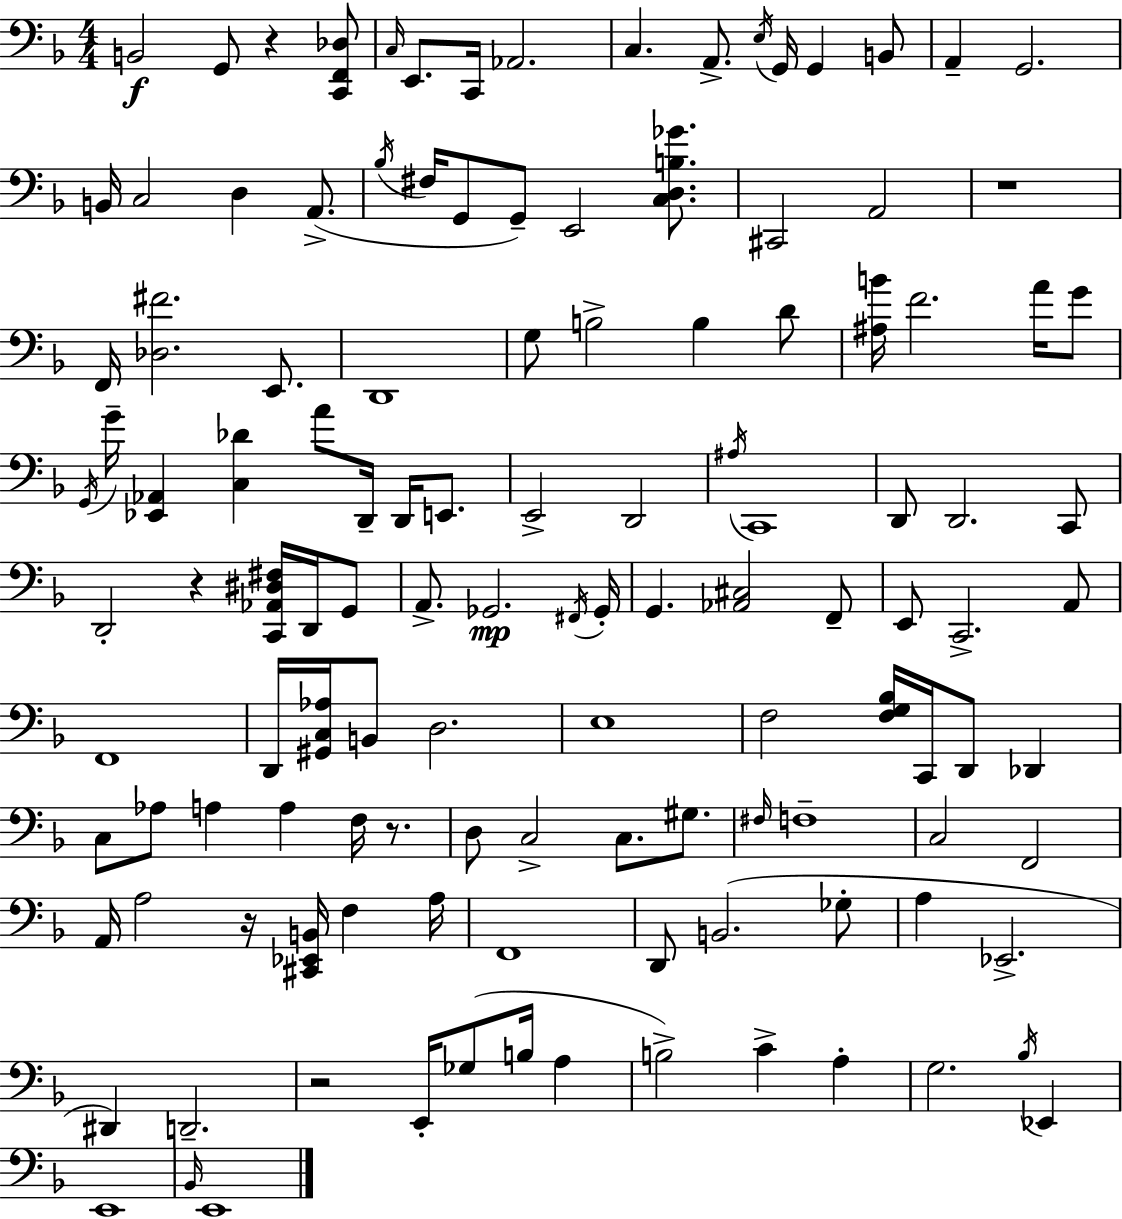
{
  \clef bass
  \numericTimeSignature
  \time 4/4
  \key f \major
  b,2\f g,8 r4 <c, f, des>8 | \grace { c16 } e,8. c,16 aes,2. | c4. a,8.-> \acciaccatura { e16 } g,16 g,4 b,8 | a,4-- g,2. | \break b,16 c2 d4 a,8.->( | \acciaccatura { bes16 } fis16 g,8 g,8--) e,2 <c d b ges'>8. | cis,2 a,2 | r1 | \break f,16 <des fis'>2. e,8. | d,1 | g8 b2-> b4 d'8 | <ais b'>16 f'2. a'16 g'8 | \break \acciaccatura { g,16 } g'16-- <ees, aes,>4 <c des'>4 a'8 d,16-- d,16 e,8. | e,2-> d,2 | \acciaccatura { ais16 } c,1 | d,8 d,2. c,8 | \break d,2-. r4 <c, aes, dis fis>16 d,16 g,8 | a,8.-> ges,2.\mp \acciaccatura { fis,16 } ges,16-. | g,4. <aes, cis>2 f,8-- | e,8 c,2.-> a,8 | \break f,1 | d,16 <gis, c aes>16 b,8 d2. | e1 | f2 <f g bes>16 c,16 d,8 des,4 | \break c8 aes8 a4 a4 f16 r8. | d8 c2-> c8. gis8. | \grace { fis16 } f1-- | c2 f,2 | \break a,16 a2 r16 <cis, ees, b,>16 f4 a16 | f,1 | d,8 b,2.( ges8-. | a4 ees,2.-> | \break dis,4) d,2.-- | r2 e,16-. ges8( b16 a4 | b2->) c'4-> a4-. | g2. \acciaccatura { bes16 } ees,4 | \break e,1 | \grace { bes,16 } e,1 | \bar "|."
}